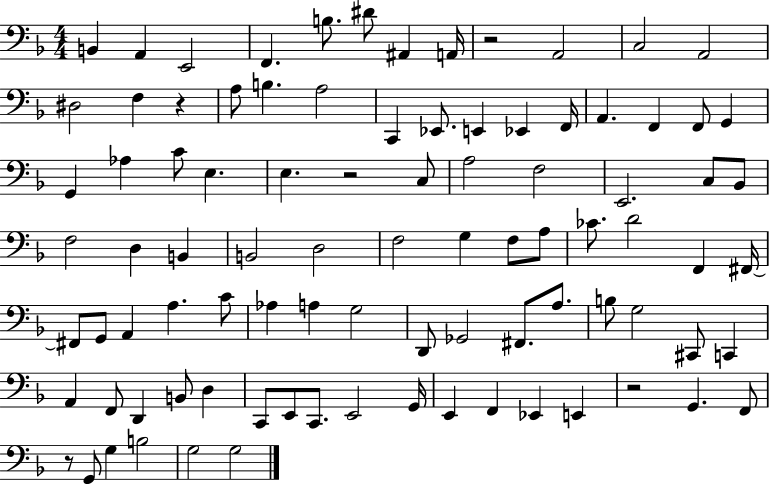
{
  \clef bass
  \numericTimeSignature
  \time 4/4
  \key f \major
  b,4 a,4 e,2 | f,4. b8. dis'8 ais,4 a,16 | r2 a,2 | c2 a,2 | \break dis2 f4 r4 | a8 b4. a2 | c,4 ees,8. e,4 ees,4 f,16 | a,4. f,4 f,8 g,4 | \break g,4 aes4 c'8 e4. | e4. r2 c8 | a2 f2 | e,2. c8 bes,8 | \break f2 d4 b,4 | b,2 d2 | f2 g4 f8 a8 | ces'8. d'2 f,4 fis,16~ | \break fis,8 g,8 a,4 a4. c'8 | aes4 a4 g2 | d,8 ges,2 fis,8. a8. | b8 g2 cis,8 c,4 | \break a,4 f,8 d,4 b,8 d4 | c,8 e,8 c,8. e,2 g,16 | e,4 f,4 ees,4 e,4 | r2 g,4. f,8 | \break r8 g,8 g4 b2 | g2 g2 | \bar "|."
}